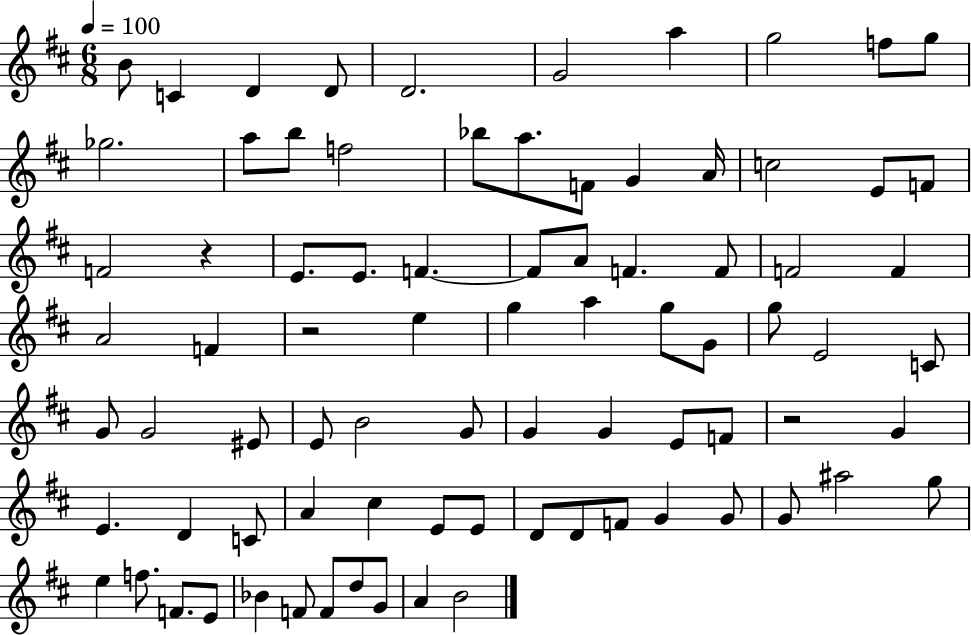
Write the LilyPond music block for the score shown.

{
  \clef treble
  \numericTimeSignature
  \time 6/8
  \key d \major
  \tempo 4 = 100
  b'8 c'4 d'4 d'8 | d'2. | g'2 a''4 | g''2 f''8 g''8 | \break ges''2. | a''8 b''8 f''2 | bes''8 a''8. f'8 g'4 a'16 | c''2 e'8 f'8 | \break f'2 r4 | e'8. e'8. f'4.~ | f'8 a'8 f'4. f'8 | f'2 f'4 | \break a'2 f'4 | r2 e''4 | g''4 a''4 g''8 g'8 | g''8 e'2 c'8 | \break g'8 g'2 eis'8 | e'8 b'2 g'8 | g'4 g'4 e'8 f'8 | r2 g'4 | \break e'4. d'4 c'8 | a'4 cis''4 e'8 e'8 | d'8 d'8 f'8 g'4 g'8 | g'8 ais''2 g''8 | \break e''4 f''8. f'8. e'8 | bes'4 f'8 f'8 d''8 g'8 | a'4 b'2 | \bar "|."
}